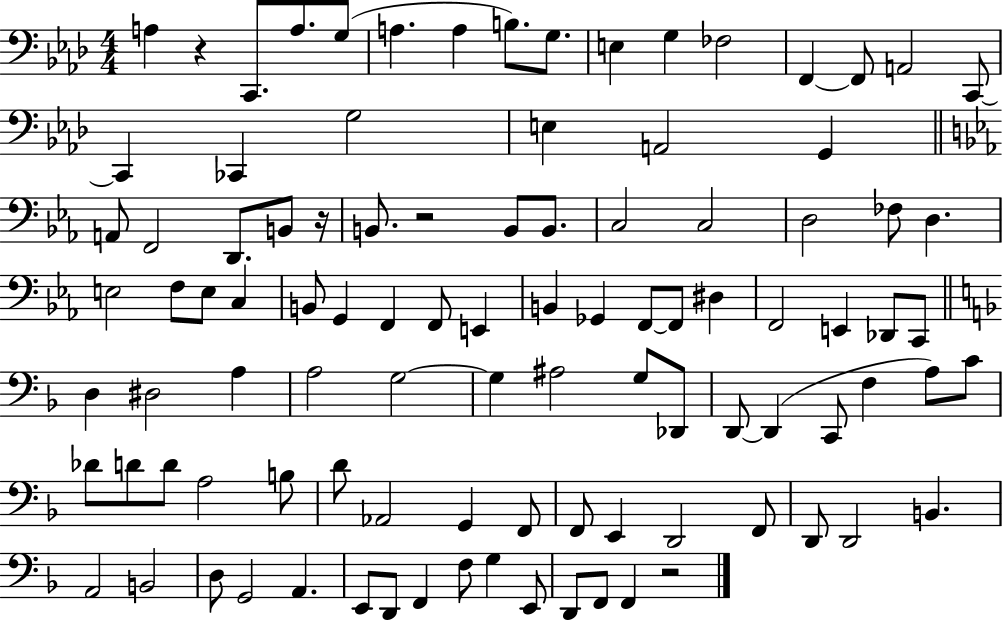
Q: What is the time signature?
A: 4/4